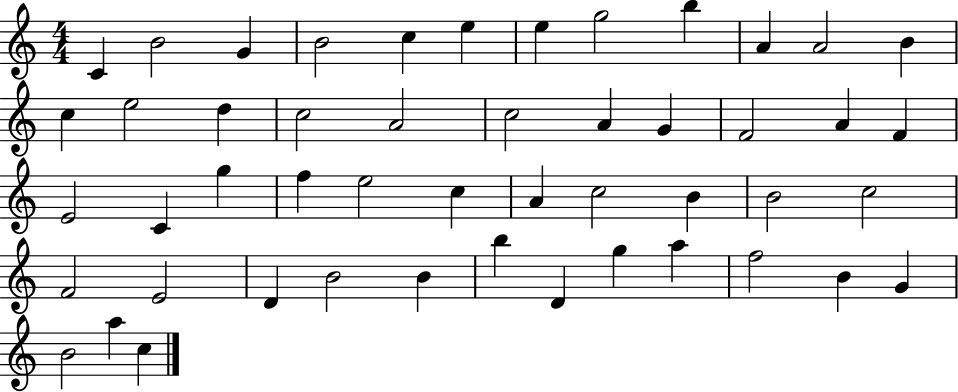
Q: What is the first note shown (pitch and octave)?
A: C4